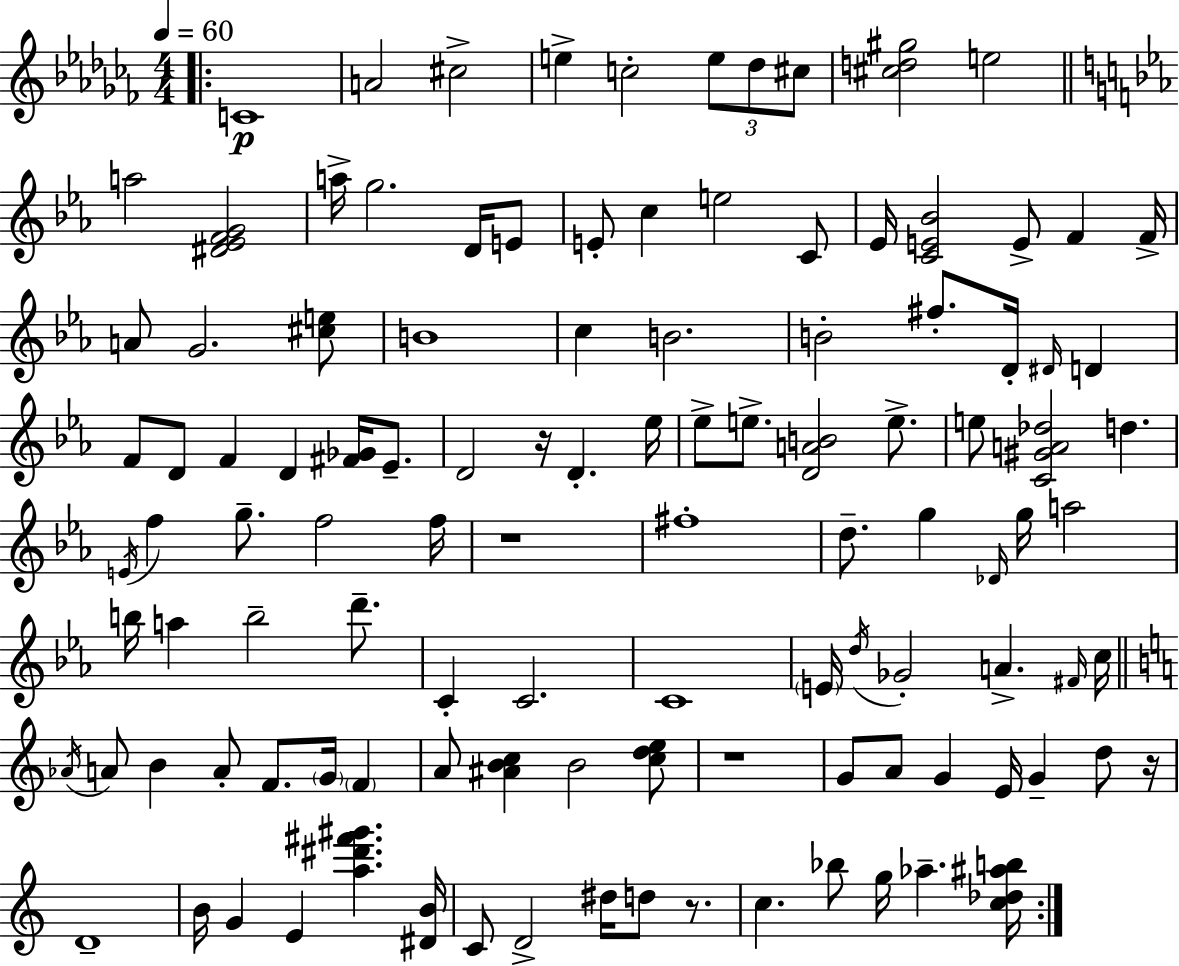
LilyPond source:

{
  \clef treble
  \numericTimeSignature
  \time 4/4
  \key aes \minor
  \tempo 4 = 60
  \repeat volta 2 { \bar ".|:" c'1\p | a'2 cis''2-> | e''4-> c''2-. \tuplet 3/2 { e''8 des''8 cis''8 } | <cis'' d'' gis''>2 e''2 | \break \bar "||" \break \key ees \major a''2 <dis' ees' f' g'>2 | a''16-> g''2. d'16 e'8 | e'8-. c''4 e''2 c'8 | ees'16 <c' e' bes'>2 e'8-> f'4 f'16-> | \break a'8 g'2. <cis'' e''>8 | b'1 | c''4 b'2. | b'2-. fis''8.-. d'16-. \grace { dis'16 } d'4 | \break f'8 d'8 f'4 d'4 <fis' ges'>16 ees'8.-- | d'2 r16 d'4.-. ees''16 | ees''8-> e''8.-> <d' a' b'>2 e''8.-> | e''8 <c' gis' a' des''>2 d''4. | \break \acciaccatura { e'16 } f''4 g''8.-- f''2 f''16 | r1 | fis''1-. | d''8.-- g''4 \grace { des'16 } g''16 a''2 | \break b''16 a''4 b''2-- d'''8.-- | c'4-. c'2. | c'1 | \parenthesize e'16 \acciaccatura { d''16 } ges'2-. a'4.-> \grace { fis'16 } c''16 | \break \bar "||" \break \key c \major \acciaccatura { aes'16 } a'8 b'4 a'8-. f'8. \parenthesize g'16 \parenthesize f'4 | a'8 <ais' b' c''>4 b'2 <c'' d'' e''>8 | r1 | g'8 a'8 g'4 e'16 g'4-- d''8 r16 | \break d'1-- | b'16 g'4 e'4 <a'' dis''' fis''' gis'''>4. <dis' b'>16 | c'8 d'2-> dis''16 d''8 r8. | c''4. bes''8 g''16 aes''4.-- <c'' des'' ais'' b''>16 | \break }
}